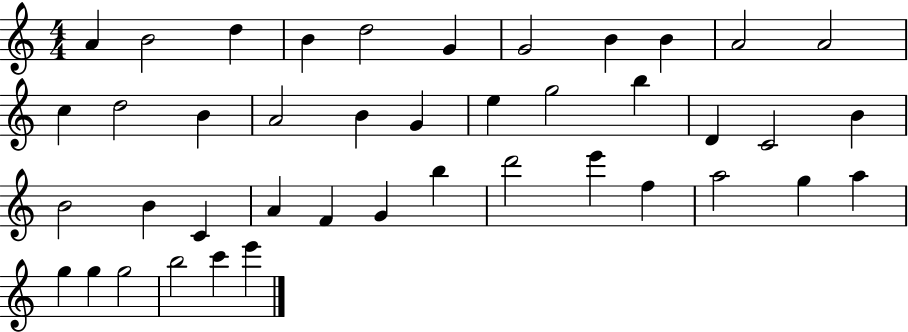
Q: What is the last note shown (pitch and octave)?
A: E6